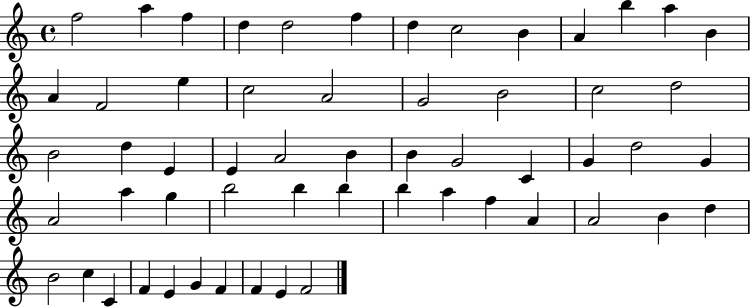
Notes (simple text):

F5/h A5/q F5/q D5/q D5/h F5/q D5/q C5/h B4/q A4/q B5/q A5/q B4/q A4/q F4/h E5/q C5/h A4/h G4/h B4/h C5/h D5/h B4/h D5/q E4/q E4/q A4/h B4/q B4/q G4/h C4/q G4/q D5/h G4/q A4/h A5/q G5/q B5/h B5/q B5/q B5/q A5/q F5/q A4/q A4/h B4/q D5/q B4/h C5/q C4/q F4/q E4/q G4/q F4/q F4/q E4/q F4/h